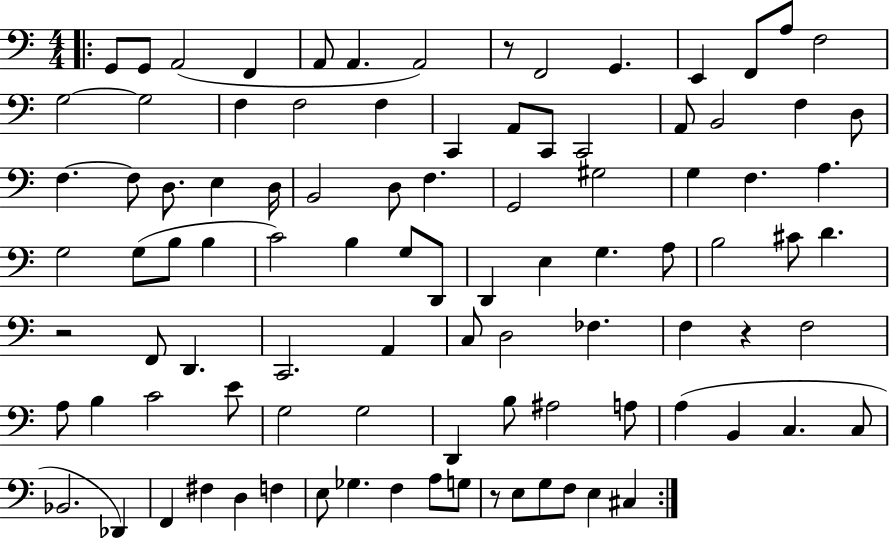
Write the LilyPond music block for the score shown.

{
  \clef bass
  \numericTimeSignature
  \time 4/4
  \key c \major
  \repeat volta 2 { \bar ".|:" g,8 g,8 a,2( f,4 | a,8 a,4. a,2) | r8 f,2 g,4. | e,4 f,8 a8 f2 | \break g2~ g2 | f4 f2 f4 | c,4 a,8 c,8 c,2 | a,8 b,2 f4 d8 | \break f4.~ f8 d8. e4 d16 | b,2 d8 f4. | g,2 gis2 | g4 f4. a4. | \break g2 g8( b8 b4 | c'2) b4 g8 d,8 | d,4 e4 g4. a8 | b2 cis'8 d'4. | \break r2 f,8 d,4. | c,2. a,4 | c8 d2 fes4. | f4 r4 f2 | \break a8 b4 c'2 e'8 | g2 g2 | d,4 b8 ais2 a8 | a4( b,4 c4. c8 | \break bes,2. des,4) | f,4 fis4 d4 f4 | e8 ges4. f4 a8 g8 | r8 e8 g8 f8 e4 cis4 | \break }
}